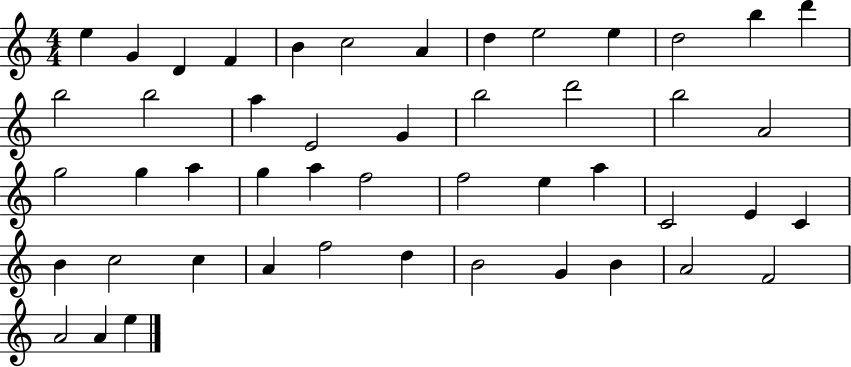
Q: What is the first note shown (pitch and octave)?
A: E5